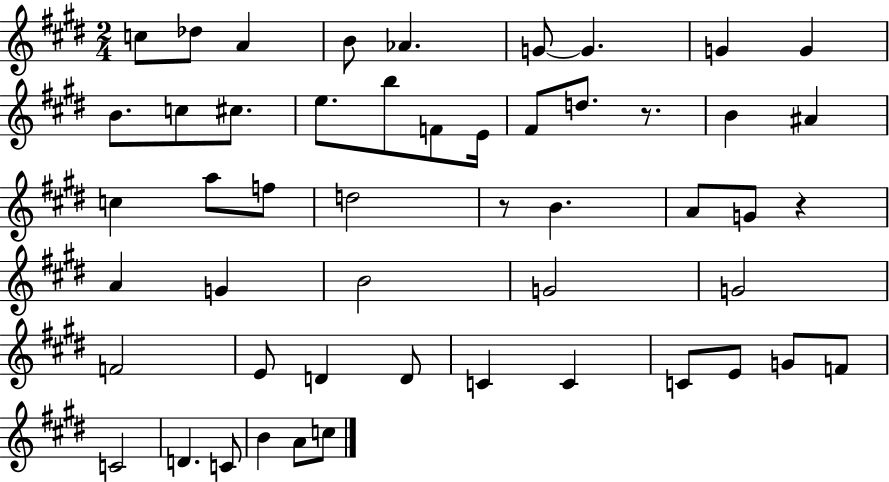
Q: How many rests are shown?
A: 3